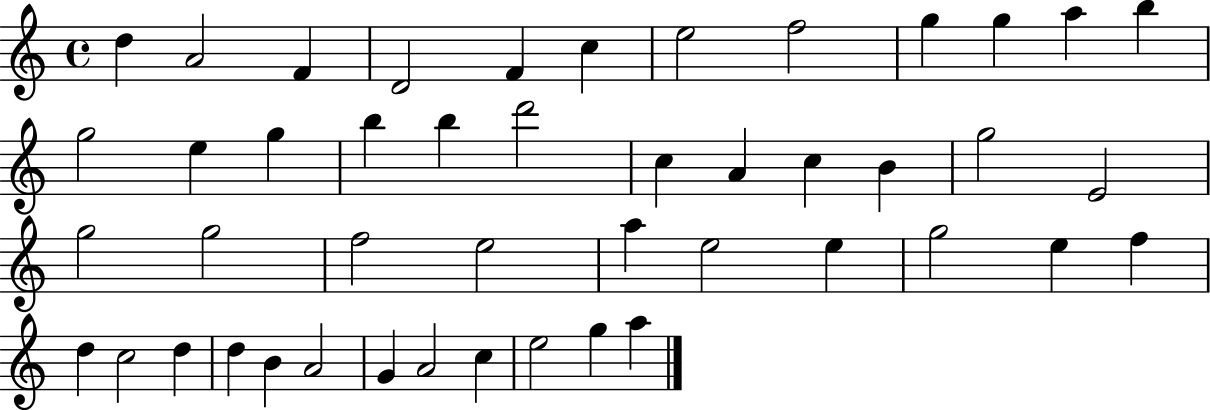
D5/q A4/h F4/q D4/h F4/q C5/q E5/h F5/h G5/q G5/q A5/q B5/q G5/h E5/q G5/q B5/q B5/q D6/h C5/q A4/q C5/q B4/q G5/h E4/h G5/h G5/h F5/h E5/h A5/q E5/h E5/q G5/h E5/q F5/q D5/q C5/h D5/q D5/q B4/q A4/h G4/q A4/h C5/q E5/h G5/q A5/q